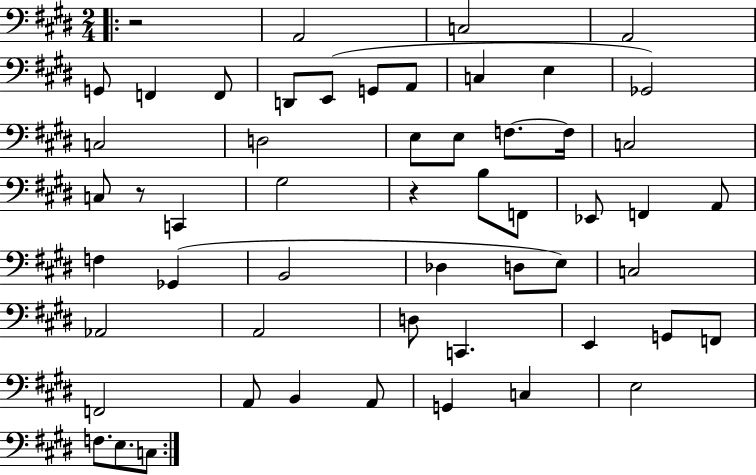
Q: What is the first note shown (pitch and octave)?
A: A2